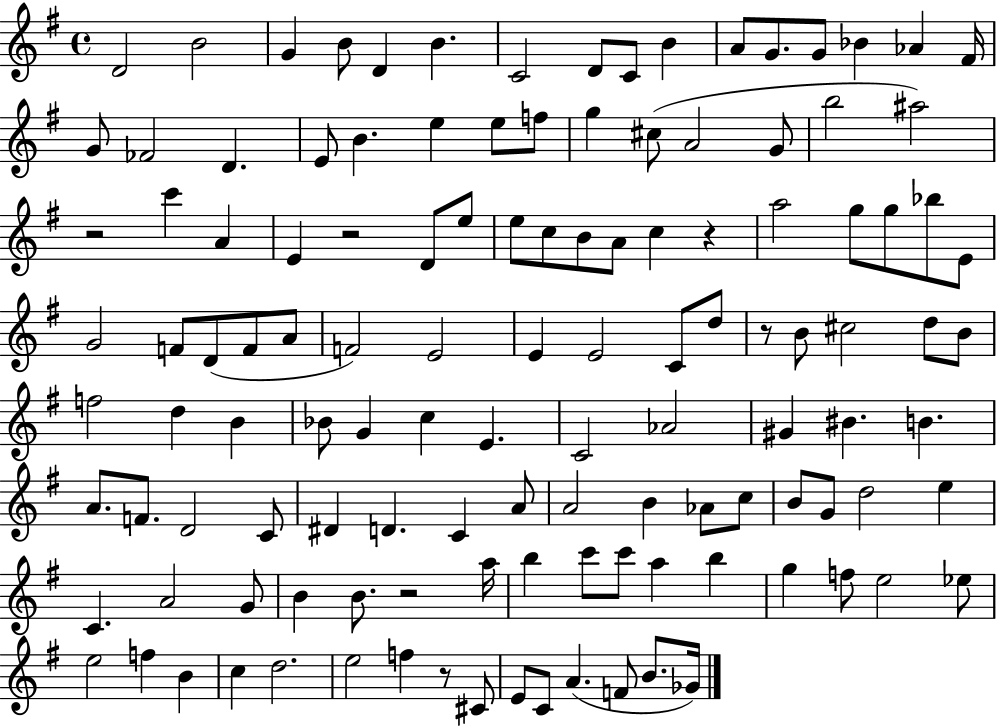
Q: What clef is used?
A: treble